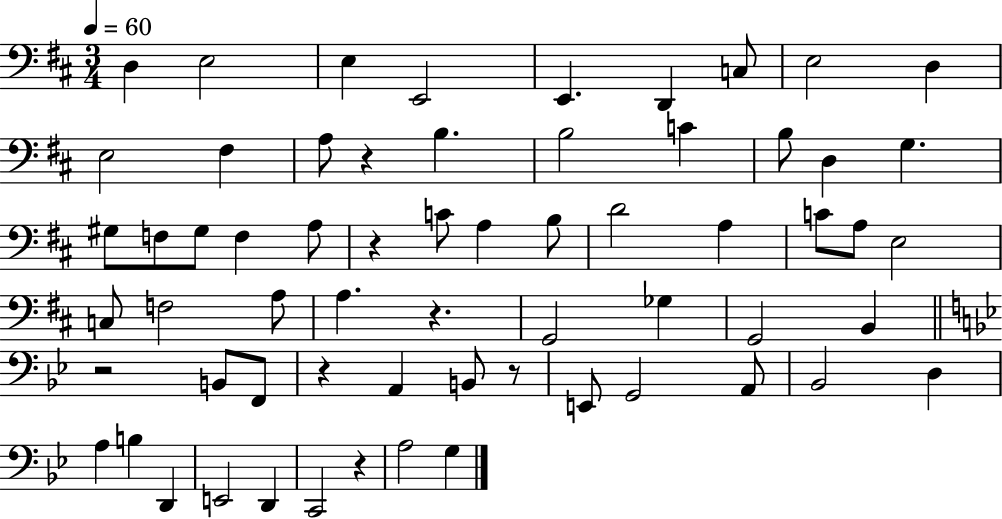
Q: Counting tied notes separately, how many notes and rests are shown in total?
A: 63